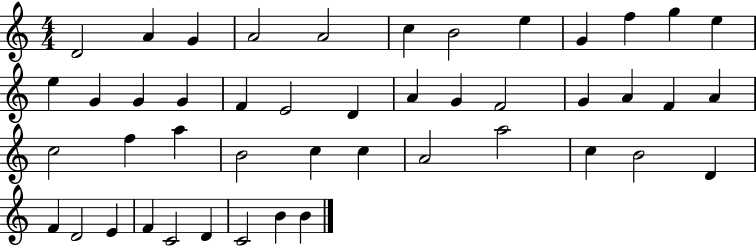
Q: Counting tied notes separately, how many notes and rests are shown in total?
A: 46